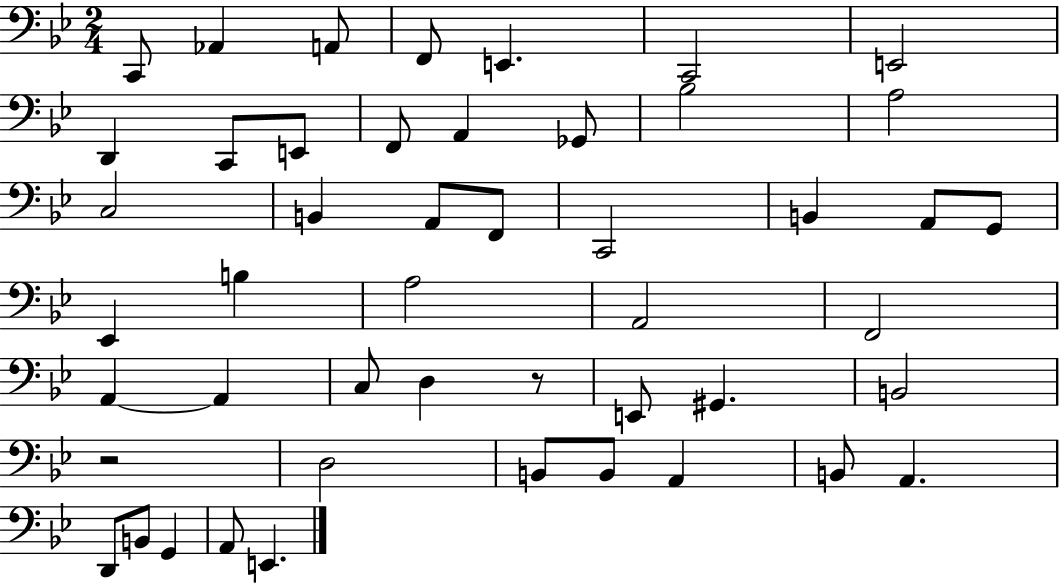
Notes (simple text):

C2/e Ab2/q A2/e F2/e E2/q. C2/h E2/h D2/q C2/e E2/e F2/e A2/q Gb2/e Bb3/h A3/h C3/h B2/q A2/e F2/e C2/h B2/q A2/e G2/e Eb2/q B3/q A3/h A2/h F2/h A2/q A2/q C3/e D3/q R/e E2/e G#2/q. B2/h R/h D3/h B2/e B2/e A2/q B2/e A2/q. D2/e B2/e G2/q A2/e E2/q.